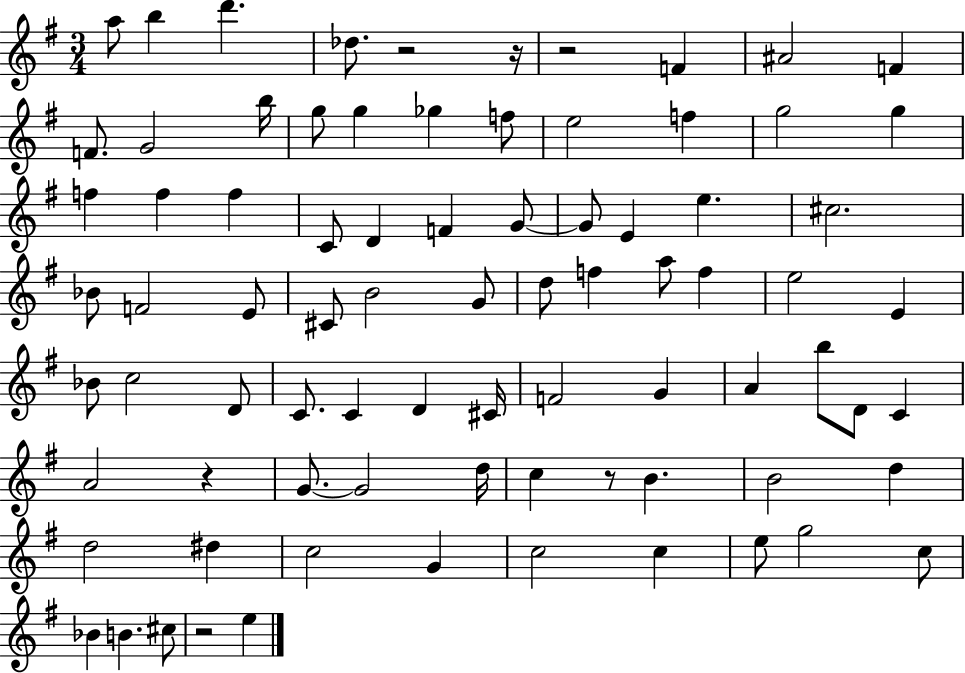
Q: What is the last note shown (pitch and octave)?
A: E5